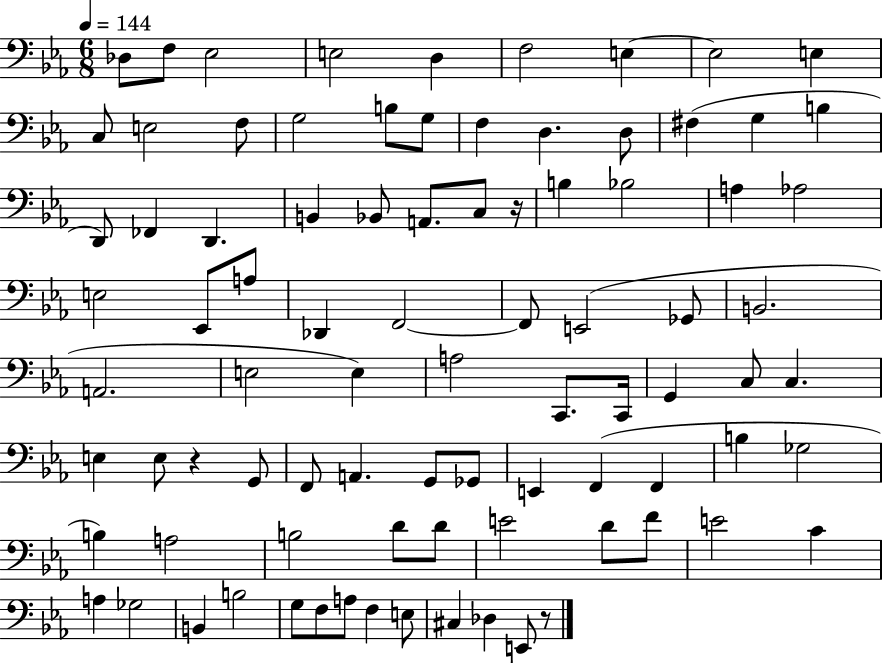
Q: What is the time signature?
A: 6/8